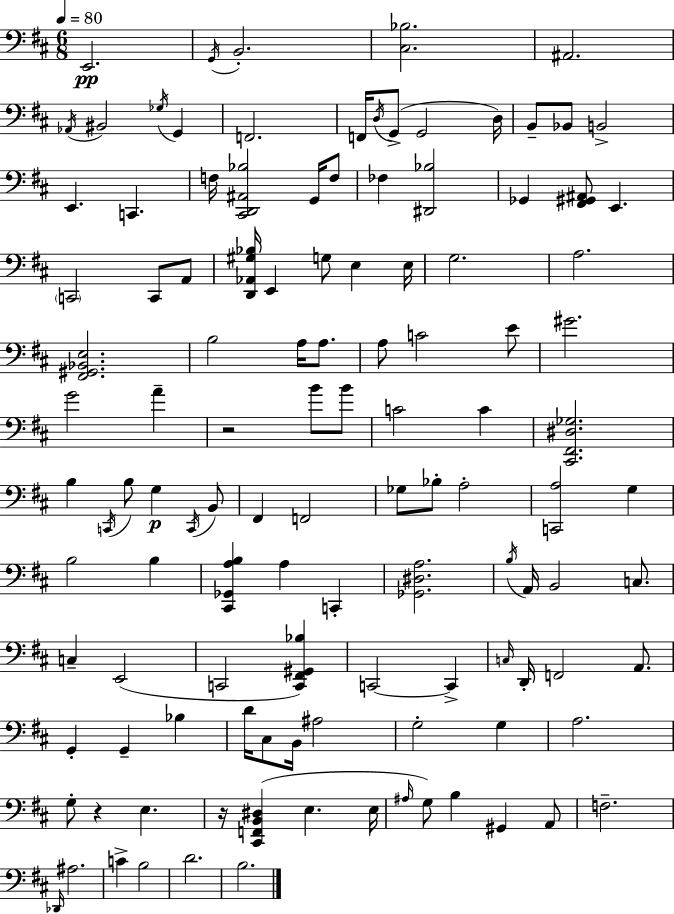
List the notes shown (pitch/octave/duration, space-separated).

E2/h. {G2/s} B2/h. [C#3,Bb3]/h. A#2/h. {Ab2/s} B#2/h {Gb3/s} G2/q F2/h. F2/s {D3/s} G2/e G2/h D3/s B2/e Bb2/e B2/h E2/q. C2/q. F3/s [C#2,D2,A#2,Bb3]/h G2/s F3/e Fb3/q [D#2,Bb3]/h Gb2/q [F#2,G#2,A#2]/e E2/q. C2/h C2/e A2/e [D2,Ab2,G#3,Bb3]/s E2/q G3/e E3/q E3/s G3/h. A3/h. [F#2,G#2,Bb2,E3]/h. B3/h A3/s A3/e. A3/e C4/h E4/e G#4/h. G4/h A4/q R/h B4/e B4/e C4/h C4/q [C#2,F#2,D#3,Gb3]/h. B3/q {C2/s} B3/e G3/q {C2/s} B2/e F#2/q F2/h Gb3/e Bb3/e A3/h [C2,A3]/h G3/q B3/h B3/q [C#2,Gb2,A3,B3]/q A3/q C2/q [Gb2,D#3,A3]/h. {B3/s} A2/s B2/h C3/e. C3/q E2/h C2/h [C2,F#2,G#2,Bb3]/q C2/h C2/q {C3/s} D2/s F2/h A2/e. G2/q G2/q Bb3/q D4/s C#3/e B2/s A#3/h G3/h G3/q A3/h. G3/e R/q E3/q. R/s [C#2,F2,B2,D#3]/q E3/q. E3/s {A#3/s} G3/e B3/q G#2/q A2/e F3/h. {Db2/s} A#3/h. C4/q B3/h D4/h. B3/h.